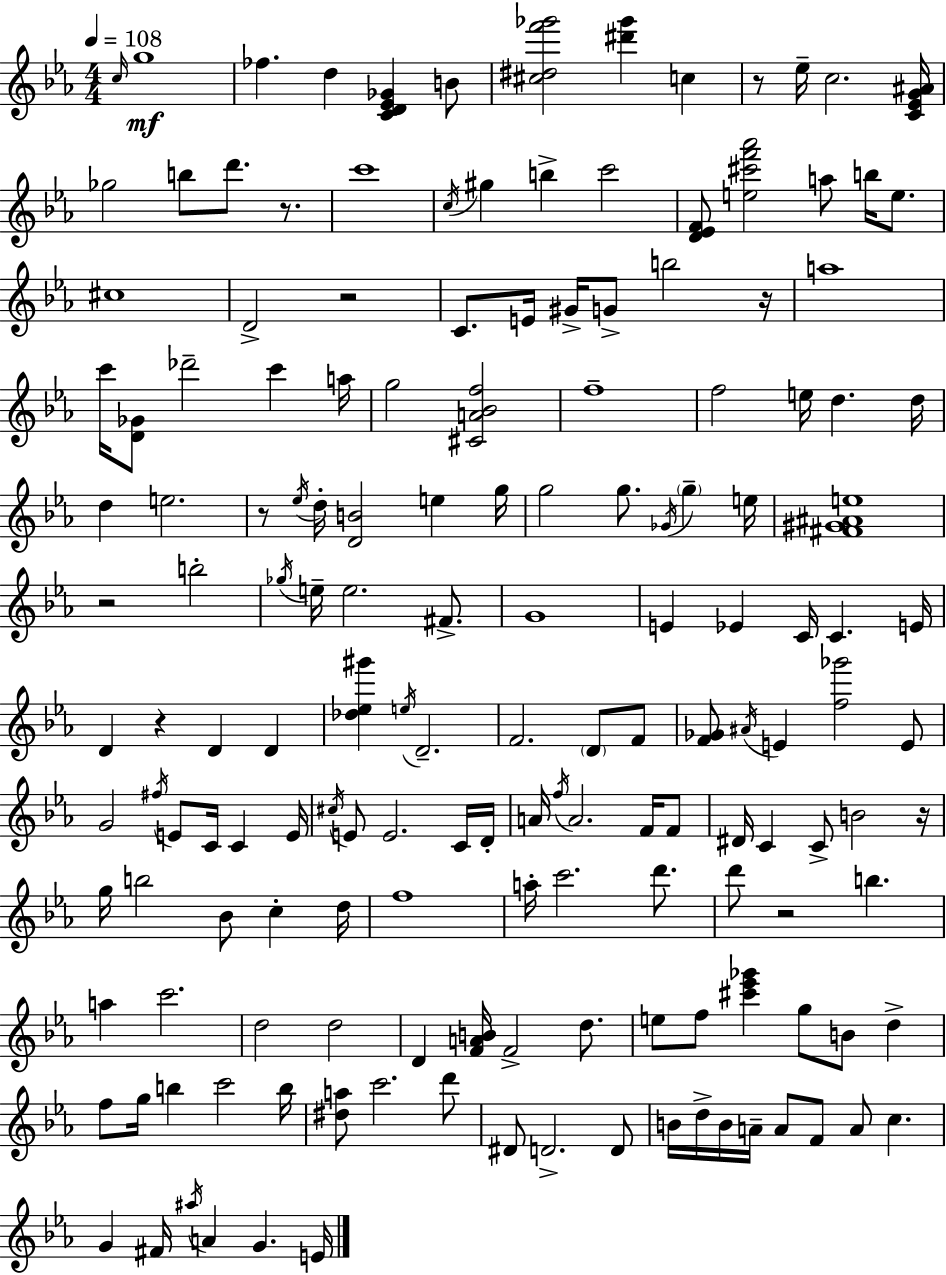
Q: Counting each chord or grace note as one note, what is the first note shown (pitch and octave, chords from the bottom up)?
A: C5